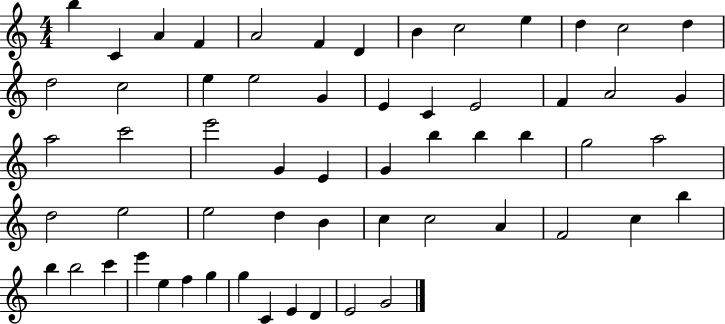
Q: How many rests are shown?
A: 0